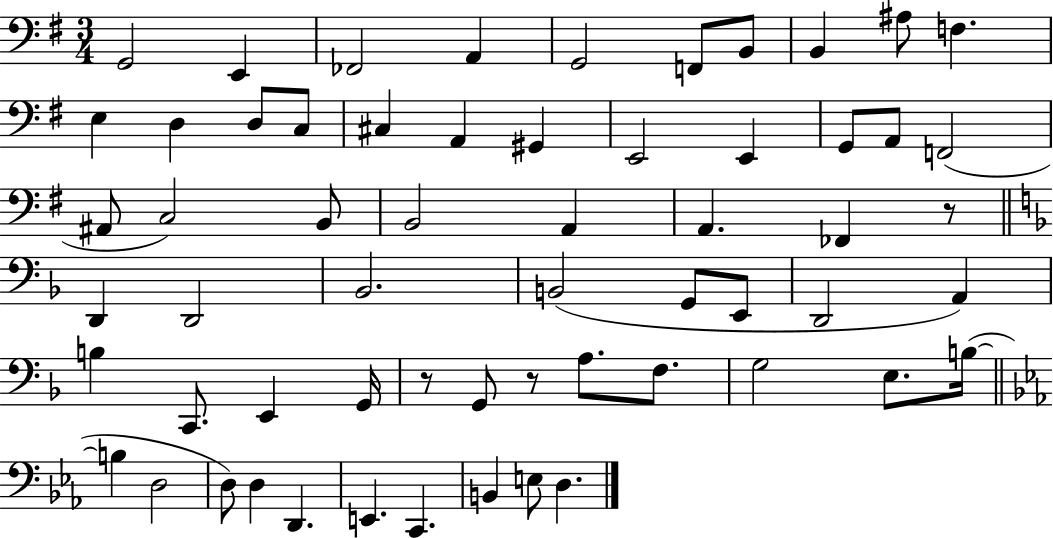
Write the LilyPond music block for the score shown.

{
  \clef bass
  \numericTimeSignature
  \time 3/4
  \key g \major
  g,2 e,4 | fes,2 a,4 | g,2 f,8 b,8 | b,4 ais8 f4. | \break e4 d4 d8 c8 | cis4 a,4 gis,4 | e,2 e,4 | g,8 a,8 f,2( | \break ais,8 c2) b,8 | b,2 a,4 | a,4. fes,4 r8 | \bar "||" \break \key f \major d,4 d,2 | bes,2. | b,2( g,8 e,8 | d,2 a,4) | \break b4 c,8. e,4 g,16 | r8 g,8 r8 a8. f8. | g2 e8. b16~( | \bar "||" \break \key ees \major b4 d2 | d8) d4 d,4. | e,4. c,4. | b,4 e8 d4. | \break \bar "|."
}